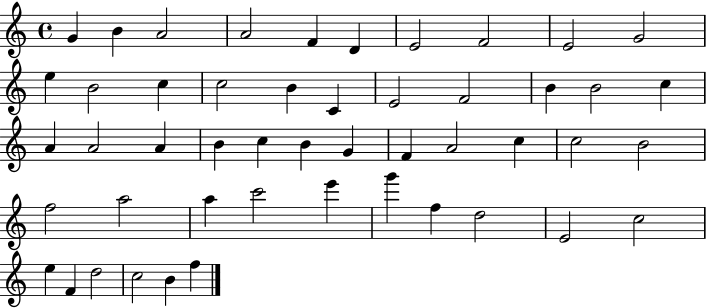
X:1
T:
M:C
L:1/8
K:C
G2 B2 A4 | A4 F2 D2 | E4 F4 | E4 G4 |
e2 B4 c2 | c4 B2 C2 | E4 F4 | B2 B4 c2 |
A2 A4 A2 | B2 c2 B2 G2 | F2 A4 c2 | c4 B4 |
f4 a4 | a2 c'4 e'2 | g'2 f2 d4 | E4 c4 |
e2 F2 d4 | c4 B2 f2 |]